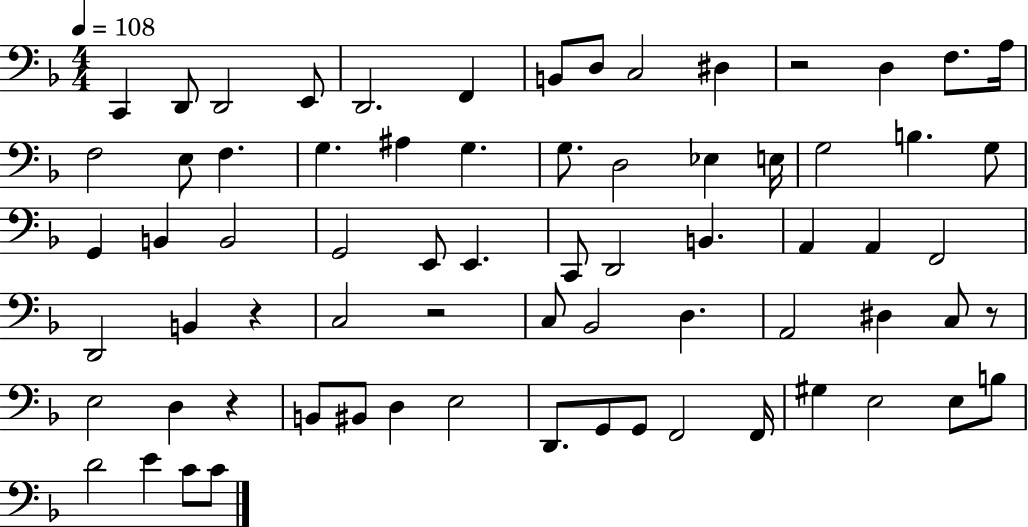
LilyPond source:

{
  \clef bass
  \numericTimeSignature
  \time 4/4
  \key f \major
  \tempo 4 = 108
  c,4 d,8 d,2 e,8 | d,2. f,4 | b,8 d8 c2 dis4 | r2 d4 f8. a16 | \break f2 e8 f4. | g4. ais4 g4. | g8. d2 ees4 e16 | g2 b4. g8 | \break g,4 b,4 b,2 | g,2 e,8 e,4. | c,8 d,2 b,4. | a,4 a,4 f,2 | \break d,2 b,4 r4 | c2 r2 | c8 bes,2 d4. | a,2 dis4 c8 r8 | \break e2 d4 r4 | b,8 bis,8 d4 e2 | d,8. g,8 g,8 f,2 f,16 | gis4 e2 e8 b8 | \break d'2 e'4 c'8 c'8 | \bar "|."
}